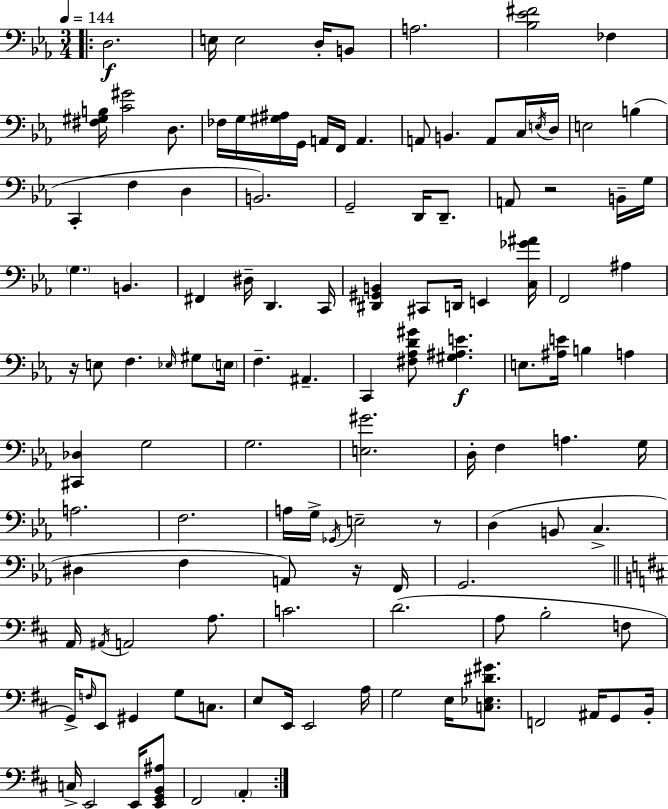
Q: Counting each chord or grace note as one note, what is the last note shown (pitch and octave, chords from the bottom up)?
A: A2